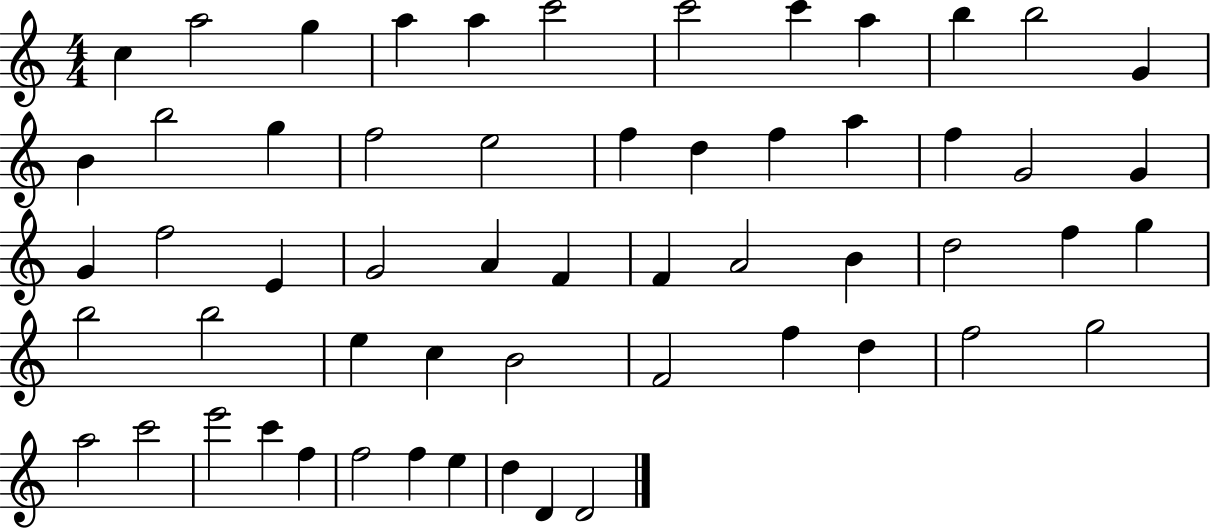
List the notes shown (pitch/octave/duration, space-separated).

C5/q A5/h G5/q A5/q A5/q C6/h C6/h C6/q A5/q B5/q B5/h G4/q B4/q B5/h G5/q F5/h E5/h F5/q D5/q F5/q A5/q F5/q G4/h G4/q G4/q F5/h E4/q G4/h A4/q F4/q F4/q A4/h B4/q D5/h F5/q G5/q B5/h B5/h E5/q C5/q B4/h F4/h F5/q D5/q F5/h G5/h A5/h C6/h E6/h C6/q F5/q F5/h F5/q E5/q D5/q D4/q D4/h